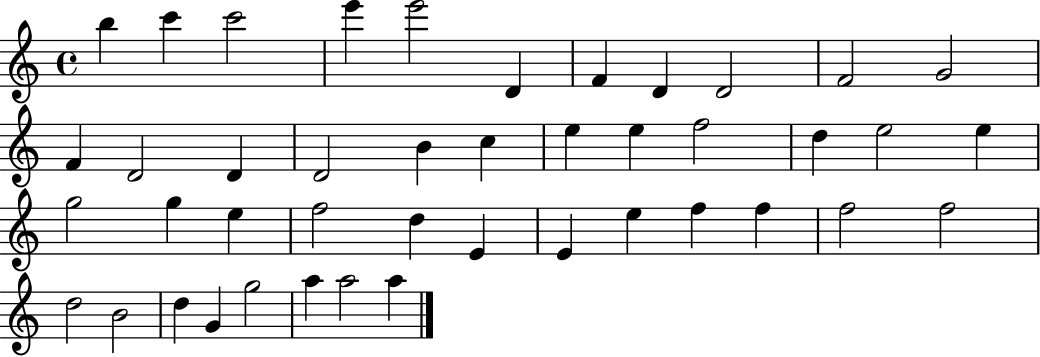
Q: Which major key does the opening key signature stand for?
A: C major